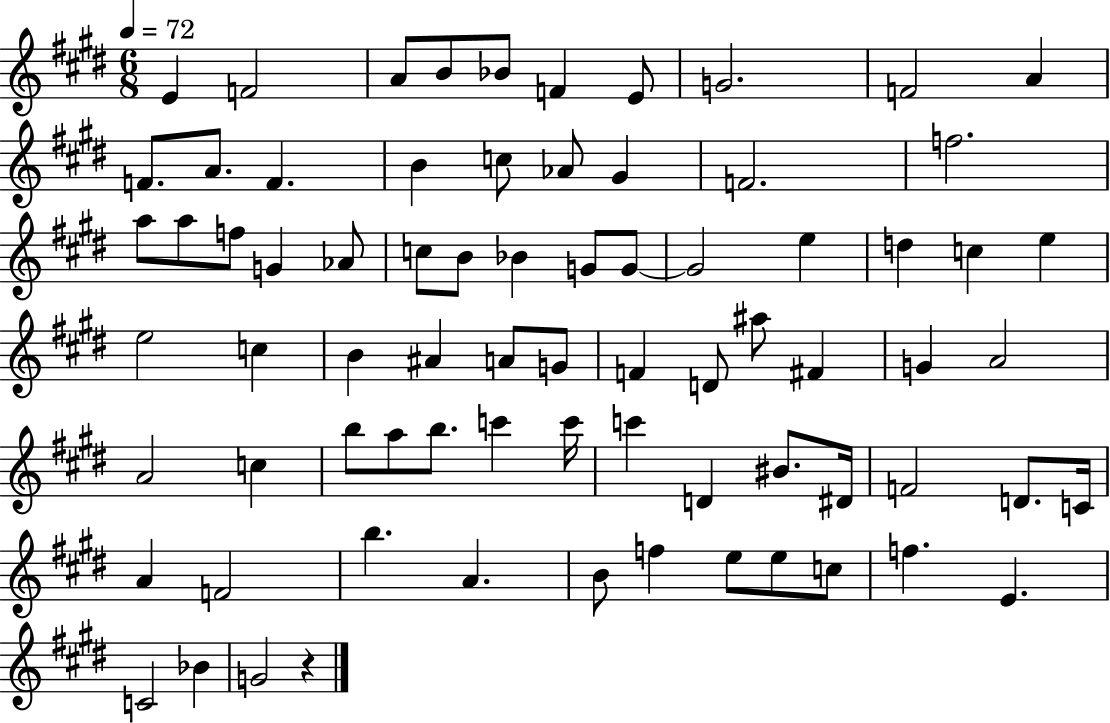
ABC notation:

X:1
T:
M:6/8
L:1/8
Q:1/4=72
K:E
E2 =F4 | A B _B =F2 E | =G6 | =F4 A2 |
=F3/2 A3/2 =F3 | B2 =c _A G2 | =F6 | =f6 |
a a =f =G2 _A | =c B _B2 =G =G- | =G4 e2 | =d2 =c2 e2 |
e4 =c2 | B2 ^A2 =A =G | =F2 =D ^a ^F2 | =G2 A4 |
A4 =c2 | b a b3/2 =c'2 =c'/2 | =c'2 =D2 ^B3/2 ^D/2 | =F4 =D3/2 =C/2 |
A2 =F4 | b3 A3 | B =f2 e e =c | =f3 E3 |
=C4 _B2 | =G4 z2 |]